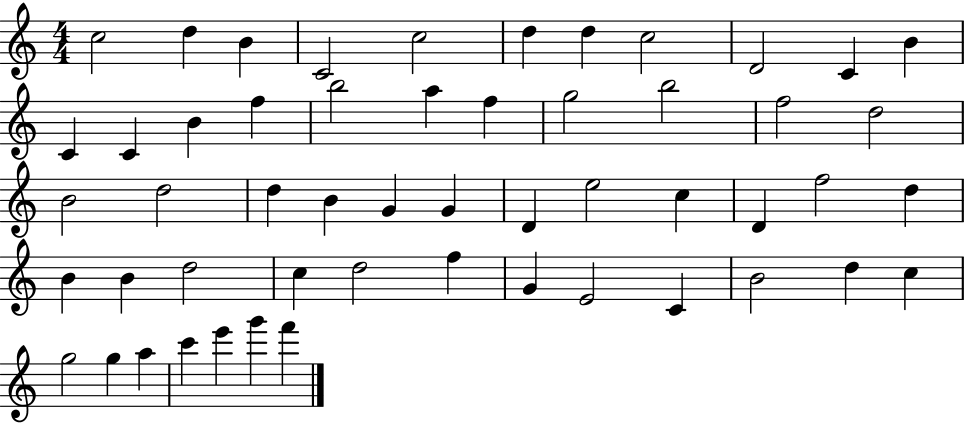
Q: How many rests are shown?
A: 0